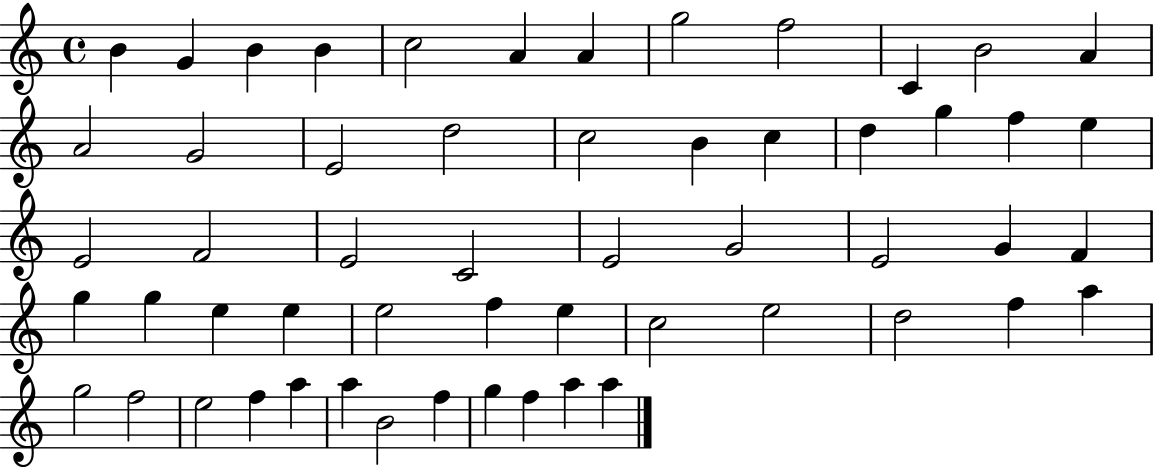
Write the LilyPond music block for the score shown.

{
  \clef treble
  \time 4/4
  \defaultTimeSignature
  \key c \major
  b'4 g'4 b'4 b'4 | c''2 a'4 a'4 | g''2 f''2 | c'4 b'2 a'4 | \break a'2 g'2 | e'2 d''2 | c''2 b'4 c''4 | d''4 g''4 f''4 e''4 | \break e'2 f'2 | e'2 c'2 | e'2 g'2 | e'2 g'4 f'4 | \break g''4 g''4 e''4 e''4 | e''2 f''4 e''4 | c''2 e''2 | d''2 f''4 a''4 | \break g''2 f''2 | e''2 f''4 a''4 | a''4 b'2 f''4 | g''4 f''4 a''4 a''4 | \break \bar "|."
}